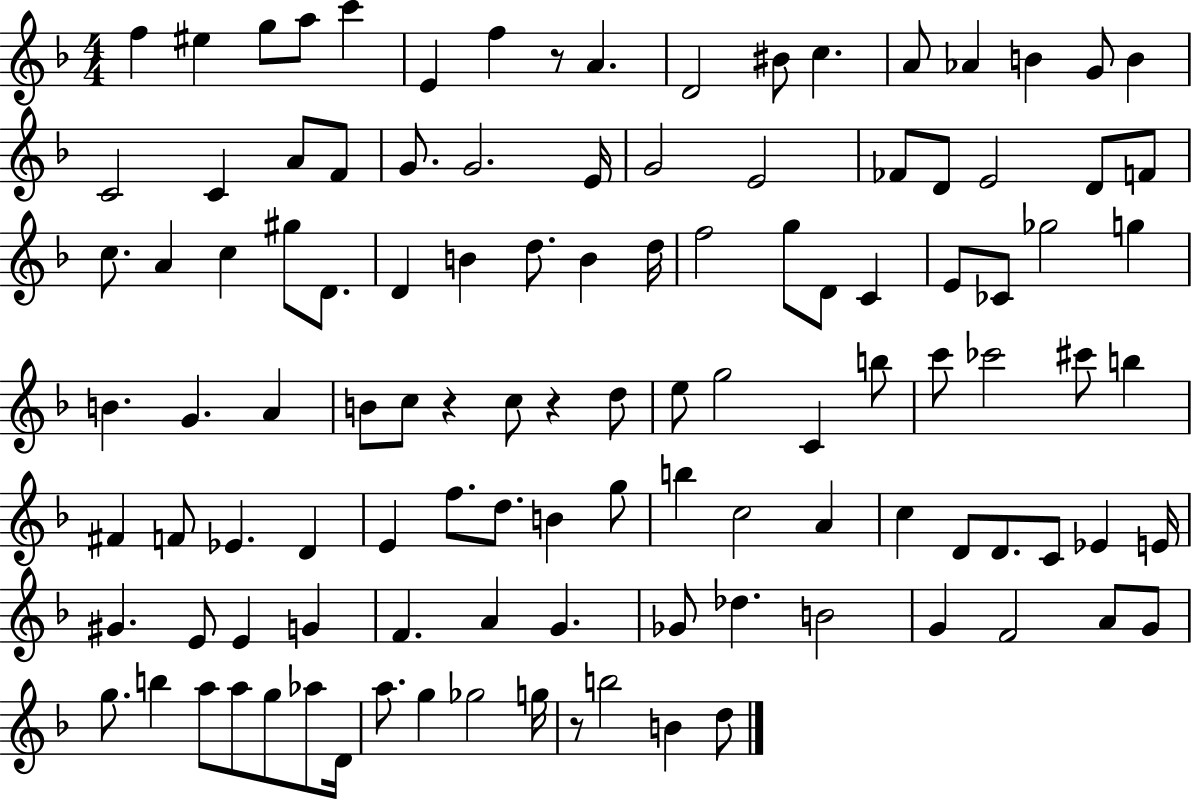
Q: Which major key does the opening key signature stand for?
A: F major